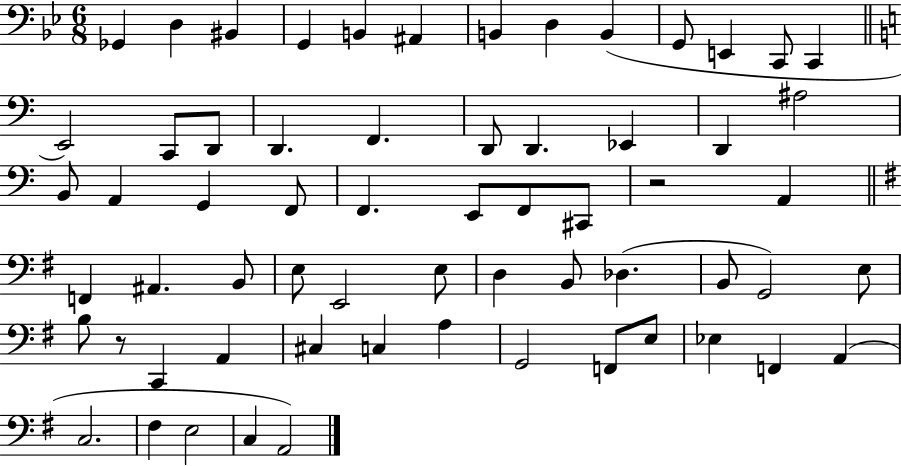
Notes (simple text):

Gb2/q D3/q B#2/q G2/q B2/q A#2/q B2/q D3/q B2/q G2/e E2/q C2/e C2/q E2/h C2/e D2/e D2/q. F2/q. D2/e D2/q. Eb2/q D2/q A#3/h B2/e A2/q G2/q F2/e F2/q. E2/e F2/e C#2/e R/h A2/q F2/q A#2/q. B2/e E3/e E2/h E3/e D3/q B2/e Db3/q. B2/e G2/h E3/e B3/e R/e C2/q A2/q C#3/q C3/q A3/q G2/h F2/e E3/e Eb3/q F2/q A2/q C3/h. F#3/q E3/h C3/q A2/h